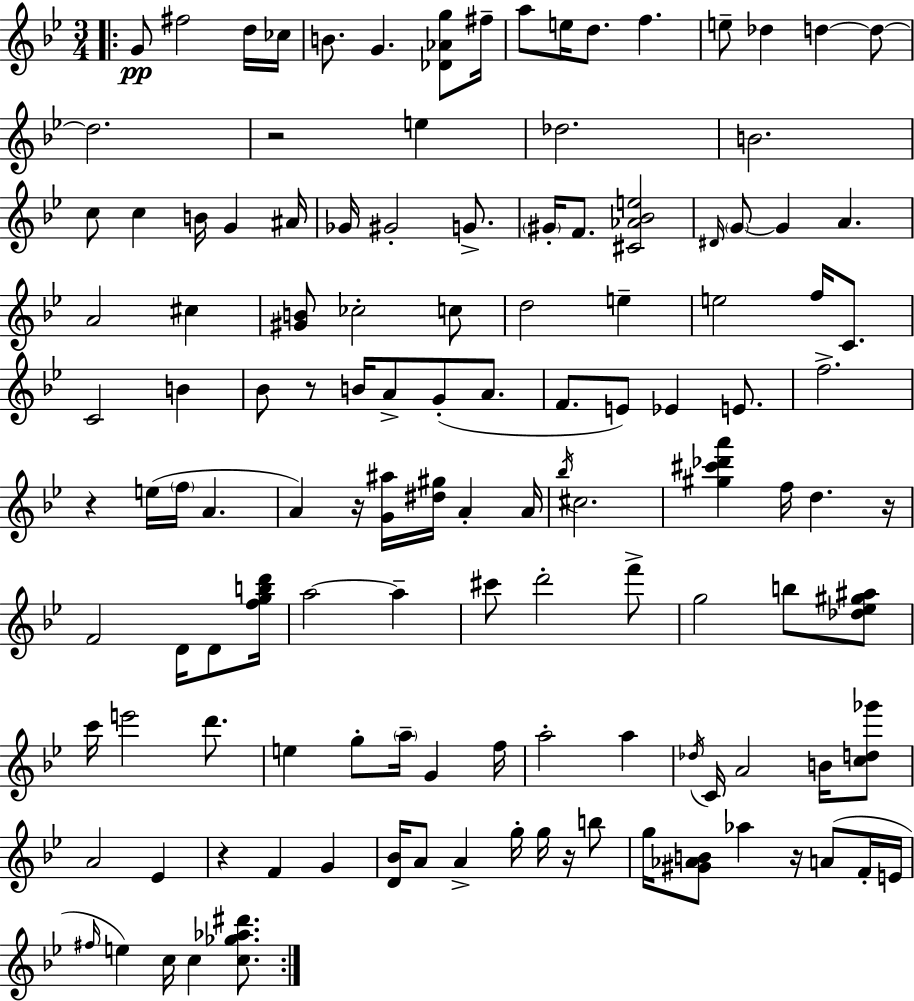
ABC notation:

X:1
T:
M:3/4
L:1/8
K:Gm
|: !pp!G ^f4 d/2 _c/2 | =B3/2 G3 [_D_Ag] !tenuto!^f/2 | a =e/2 d3/2 f3 | !tenuto!=e _d2 =d2- =d- |
d6 | z4 =e2 | _d6 | =B6 |
c c2 =B/2 G2 ^A/2 | _G/2 .^G4 !accent!=G3/2 | .^G/2 F3/2 [^C_AB=e]4 | {^D/2} G- G2 A3 |
A4 ^c2 | [^G=B] ._c4 =c | d4 !tenuto!=e2 | =e4 f/2 C3/2 |
C4 =B2 | B z =B/2 !accent!A (.G A3/2 | F3/2 =E) _E2 =E3/2 | !accent!f6 |
z2 (=e/2 f/2 A3 | A2) z/2 [G^a]/2 [^d^g]/2 .=A2 =A/2 | {/b/2} ^c6 | [^g^c'_d'a']2 f/2 =d3 z/2 |
F4 D/2 D [fg=bd']/2 | a4- !tenuto!a2 | ^c' .d'4 !accent!f' | g4 =b [_de^g^a] |
c'/2 =e'4 d'3/2 | =e2 .g !tenuto!a/2 G2 f/2 | .a4 a2 | {/_d/2} C/2 A4 =B/2 [c=d_g'] |
A4 E2 | z2 F2 G2 | [DB]/2 A !accent!A2 .g/2 g/2 z/2 =b | g/2 [^G_A=B] _a2 z/2 (=A .F/2 =E/2 |
{^f/2} =e2) c/2 c2 [c_g_a^d']3/2 :|